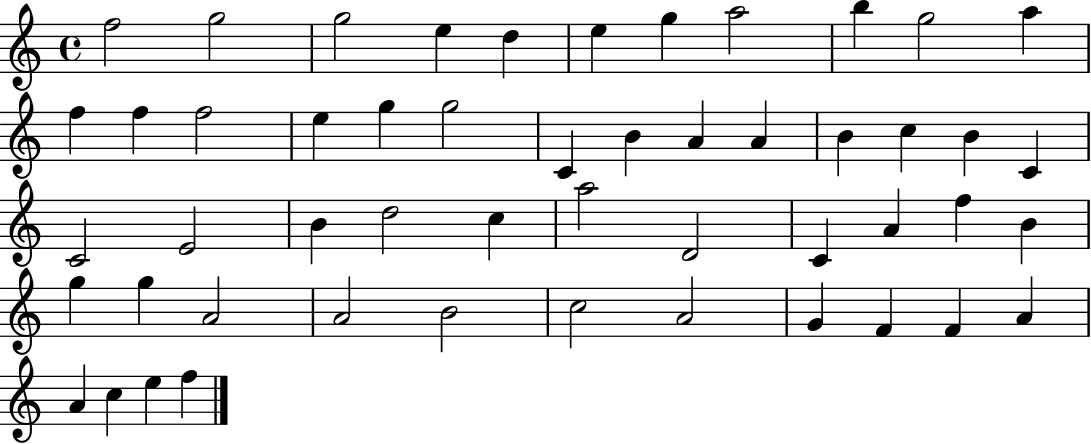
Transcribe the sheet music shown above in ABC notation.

X:1
T:
M:C
L:1/8
K:C
f4 g4 | g4 e2 d2 | e2 g2 a4 | b2 g4 a2 |
f2 f2 f4 | e2 g2 g4 | C2 B2 A2 A2 | B2 c2 B2 C2 |
C4 E4 | B2 d4 c2 | a4 D4 | C2 A2 f2 B2 |
g2 g2 A4 | A4 B4 | c4 A4 | G2 F2 F2 A2 |
A2 c2 e2 f2 |]